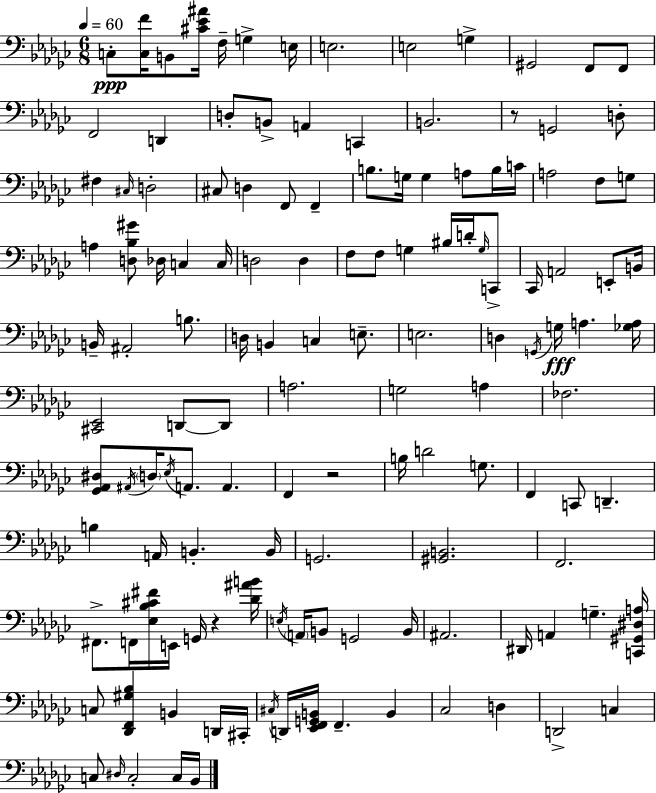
X:1
T:
M:6/8
L:1/8
Q:1/4=60
K:Ebm clef=bass
!ppp!.=C, [=C,F]/2 =B,, [^CE^A]/2 !tenuto!F,/2 !accent!=G,2 =E,/2 | =E,6 | =E,4 !accent!=G,2 | ^G,,4 F,, F,, |
F,,4 =D,,2 | .=D, !accent!=B,, =A,,2 =C,,2 | =B,,6 | z =G,,4 .=D, |
^F,2 {^C,/2} .=D,4 | ^C, =D,2 F,, !tenuto!F,,2 | =B,3/2 =G,/2 =G,2 =A, =B,/2 =C/2 | =A,4 F, =G, |
=A,2 [=D,B,^G] _D,/2 =C,2 =C,/2 | =D,4 =D,2 | F, F, =G,2 ^B,/2 .=D/2 {=G,/2} !accent!=C,, | C,,/2 =A,,4 .=E,, =B,,/2 |
!tenuto!=B,,/2 .^A,,4 =B,3/2 | =D,/2 =B,,2 =C,2 !tenuto!=E,3/2 | =E,6 | =D,2 {/=G,,/2} !fff!=G,/2 =A,3 [_G,=A,]/2 |
[^C,,E,,]4 =D,,- =D,, | =A,6 | =G,4 =A,2 | _F,6 |
[G,,A,,^D,] {/^A,,/2} =D,/2 {/E,/2} =A,,3/2 =A,,3 | F,,2 z4 | =B,/2 =D4 =G,3/2 | F,,2 =C,, !tenuto!=D,,3 |
=B,2 =A,,/2 .=B,,3 =B,,/2 | =G,,6 | [^G,,=B,,]6 | F,,6 |
!accent!^F,,3/2 =F,,/2 [E,B,^C^F]/2 =E,,/2 =G,,/2 z2 [D^A=B]/2 | {/=E,/2} =A,,/2 =B,, =G,,4 =B,,/2 | ^A,,6 | ^D,,/2 =A,,2 !tenuto!=G,3 [=C,,^G,,^D,=A,]/2 |
=C, [D,,F,,^G,B,]2 =B,,2 =D,,/2 .^C,,/2 | {/^C,/2} =D,,/2 [E,,F,,=G,,=B,,]/2 !tenuto!F,,3 =B,,2 | C,4 =D,2 | !accent!=D,,4 =C,2 |
=C, {^D,/2} .=C,4 =C,/2 B,,/2 |]